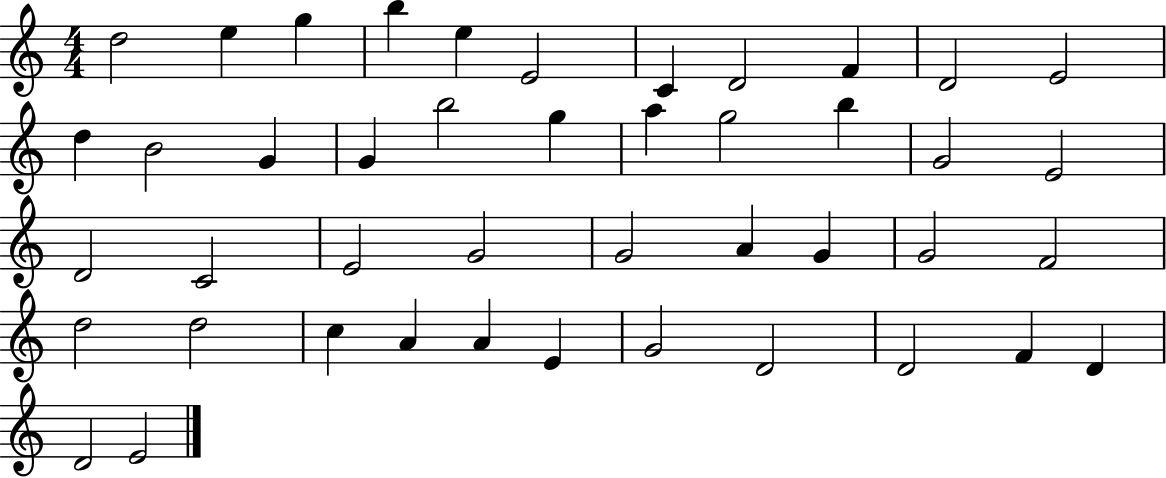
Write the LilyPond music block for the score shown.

{
  \clef treble
  \numericTimeSignature
  \time 4/4
  \key c \major
  d''2 e''4 g''4 | b''4 e''4 e'2 | c'4 d'2 f'4 | d'2 e'2 | \break d''4 b'2 g'4 | g'4 b''2 g''4 | a''4 g''2 b''4 | g'2 e'2 | \break d'2 c'2 | e'2 g'2 | g'2 a'4 g'4 | g'2 f'2 | \break d''2 d''2 | c''4 a'4 a'4 e'4 | g'2 d'2 | d'2 f'4 d'4 | \break d'2 e'2 | \bar "|."
}